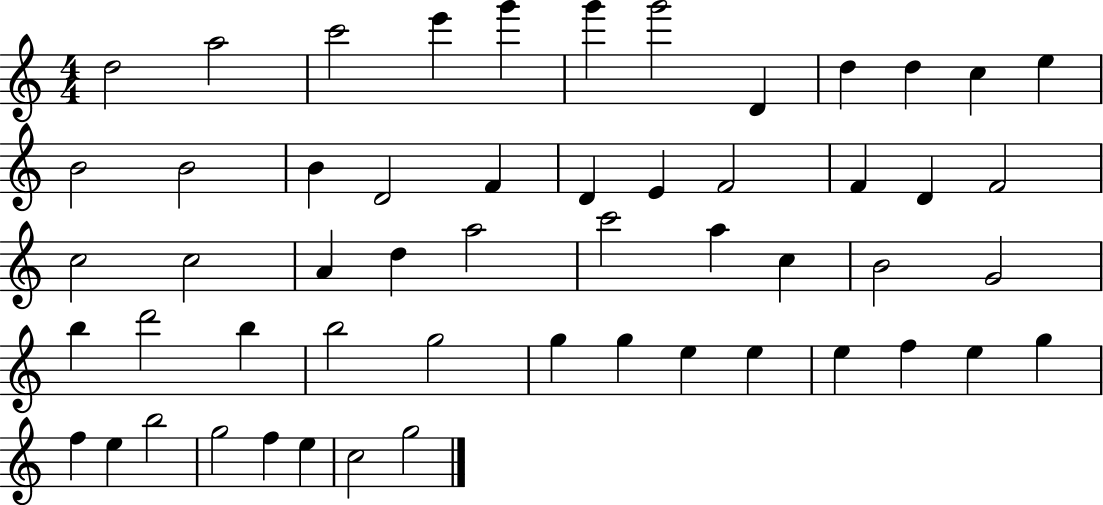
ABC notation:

X:1
T:
M:4/4
L:1/8
K:C
d4 a4 | c'4 e'2 g'2 | g'2 g'4 D2 | d2 d2 c2 e2 |
B4 B4 | B2 D4 F2 | D2 E2 F4 | F2 D2 F4 |
c4 c4 | A2 d2 a4 | c'4 a2 c2 | B4 G4 |
b2 d'4 b2 | b4 g4 | g2 g2 e2 e2 | e2 f2 e2 g2 |
f2 e2 b4 | g4 f2 e2 | c4 g4 |]